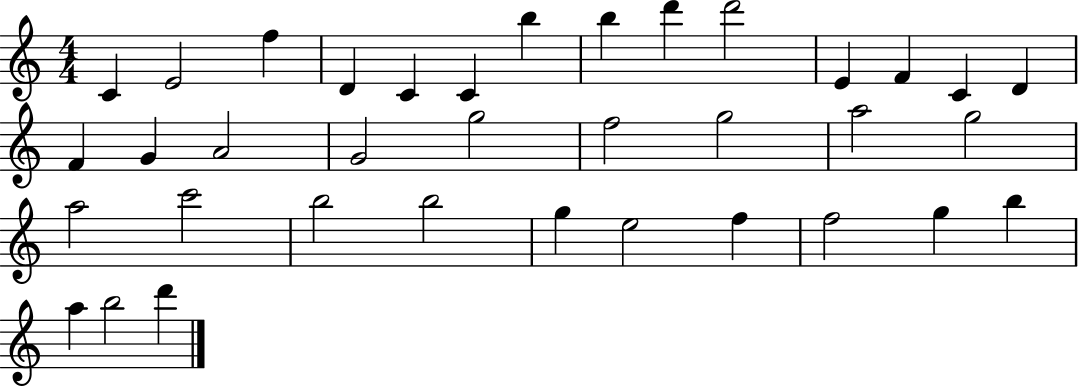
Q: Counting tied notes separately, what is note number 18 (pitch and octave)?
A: G4